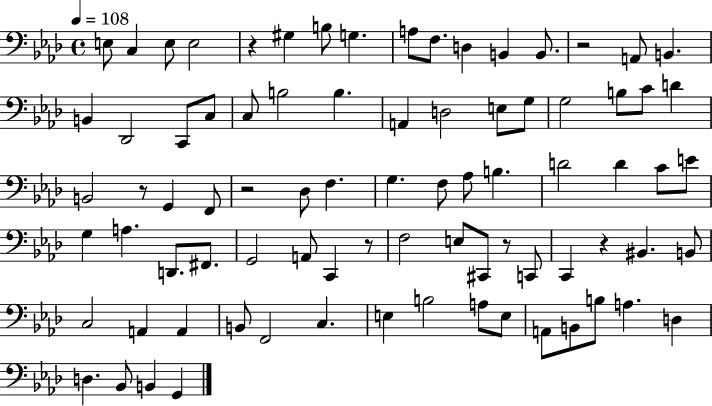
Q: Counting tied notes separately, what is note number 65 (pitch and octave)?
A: A3